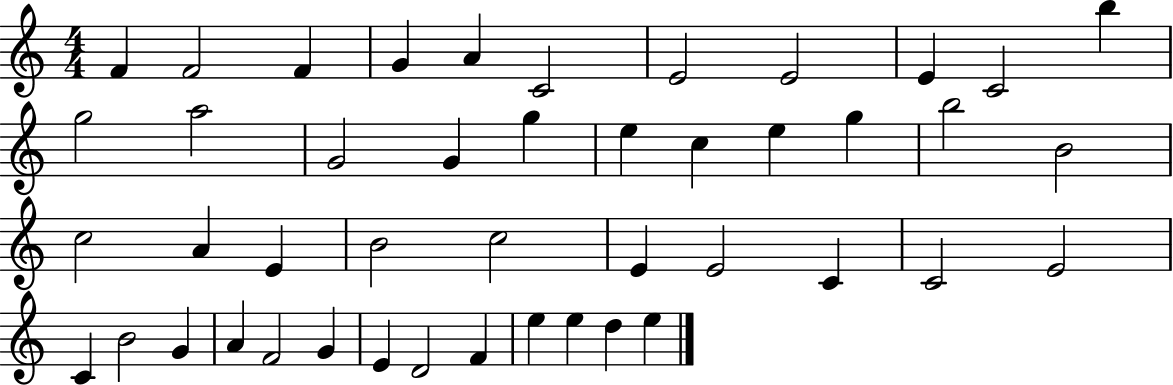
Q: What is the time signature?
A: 4/4